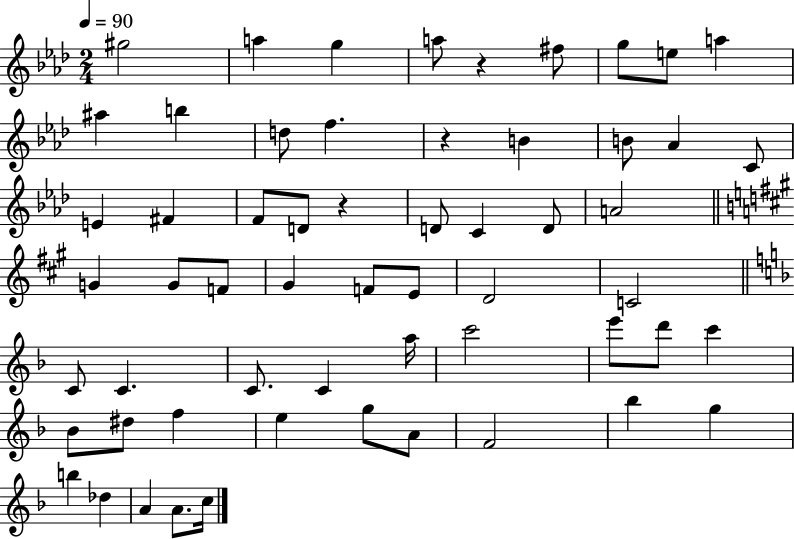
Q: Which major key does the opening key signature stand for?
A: Ab major